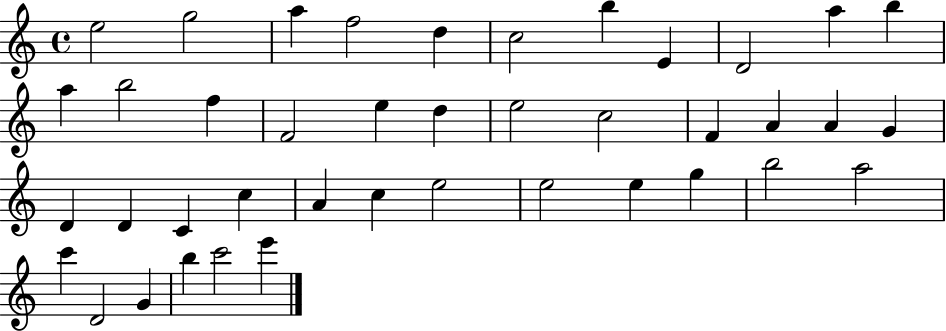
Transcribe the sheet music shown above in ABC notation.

X:1
T:
M:C
L:1/8
K:C
e4 g4 | a2 f4 d2 | c4 b2 E2 | D4 a2 b2 |
a2 b4 f2 | F4 e2 d2 | e4 c4 | F2 A2 A2 G2 |
D2 D2 C2 c2 | A2 c2 e4 | e4 e2 g2 | b4 a4 |
c'2 D4 G2 | b2 c'4 e'2 |]